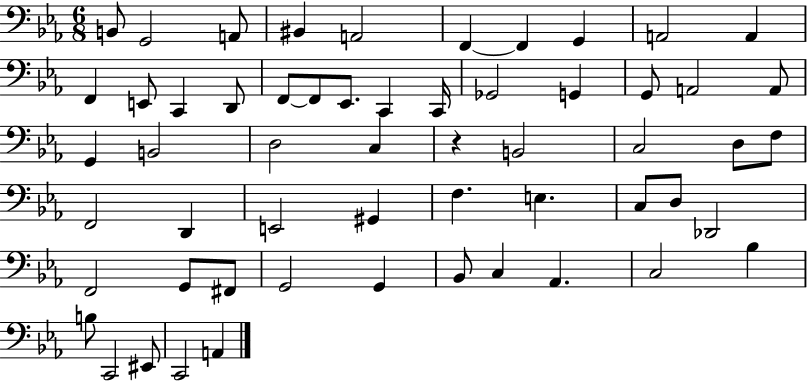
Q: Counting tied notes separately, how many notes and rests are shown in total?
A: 57